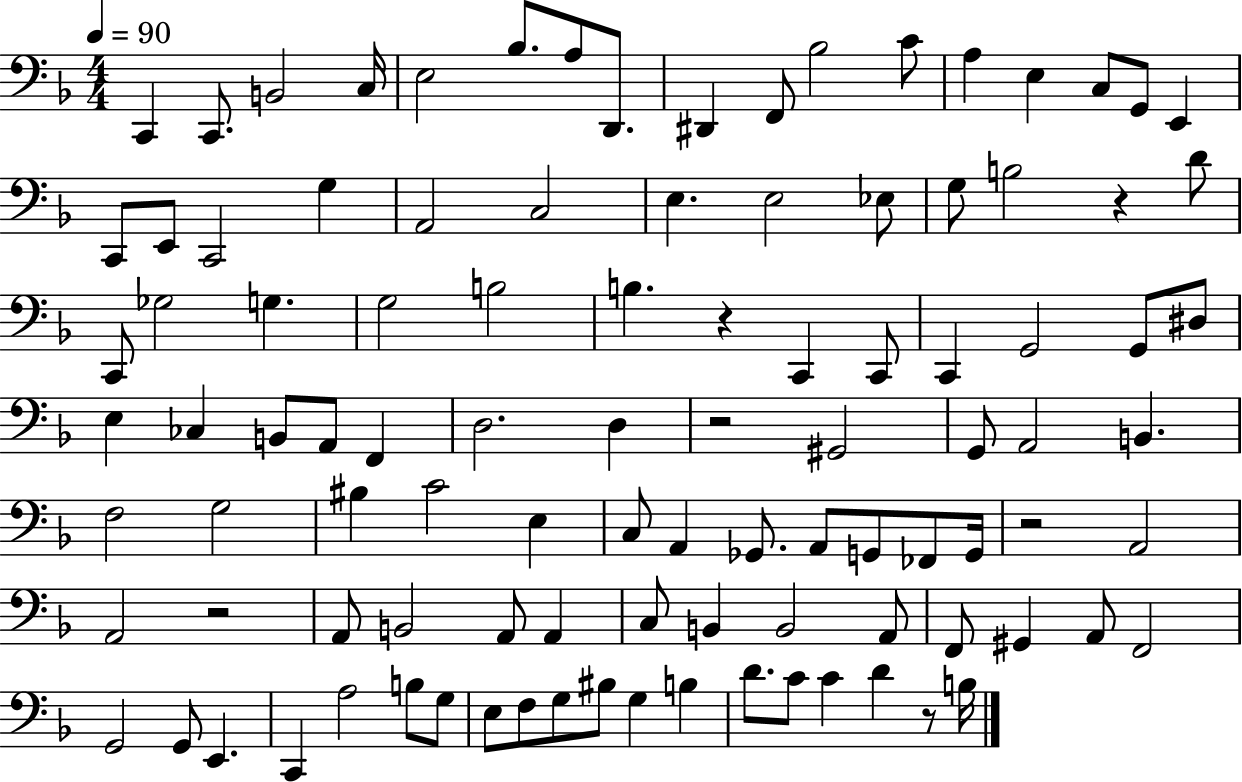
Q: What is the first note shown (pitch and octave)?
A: C2